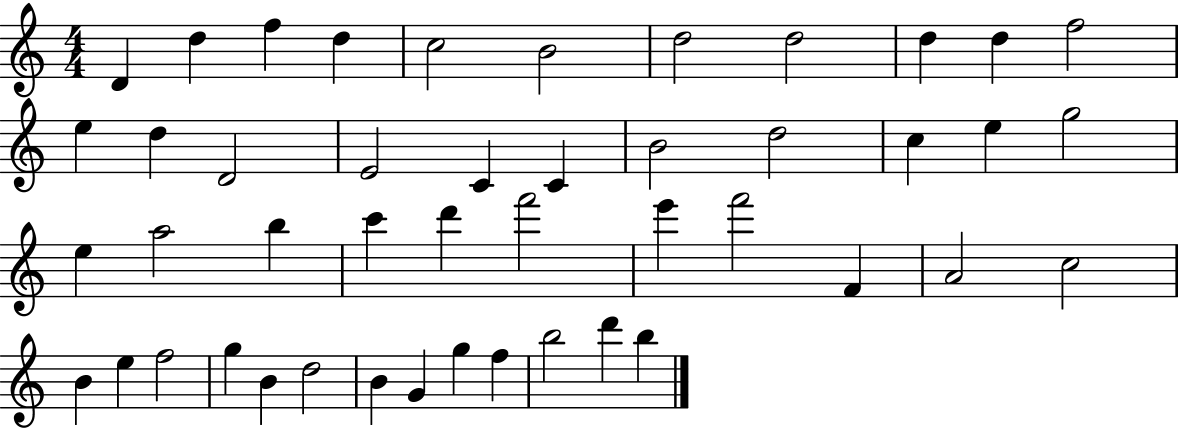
D4/q D5/q F5/q D5/q C5/h B4/h D5/h D5/h D5/q D5/q F5/h E5/q D5/q D4/h E4/h C4/q C4/q B4/h D5/h C5/q E5/q G5/h E5/q A5/h B5/q C6/q D6/q F6/h E6/q F6/h F4/q A4/h C5/h B4/q E5/q F5/h G5/q B4/q D5/h B4/q G4/q G5/q F5/q B5/h D6/q B5/q